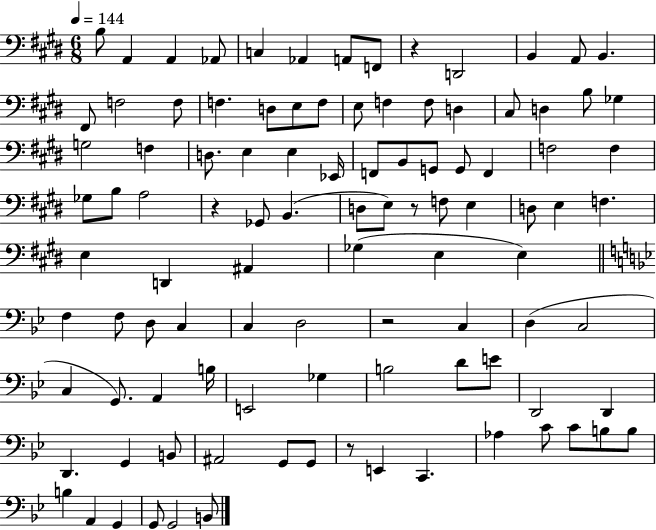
X:1
T:
M:6/8
L:1/8
Q:1/4=144
K:E clef=bass
B, A,,2 A,,2 _A,, | =C,2 _A,,2 =A,, =F,, | z2 =D,,4 | B,,2 A,, B,,3 |
F,, =F,4 =F, | =F,3 =D, E, =F, | E, =F,2 =F, =D,2 | C, =D,2 B, _G,2 |
=G,4 =F,2 | =D,3/2 E,2 E,2 _E,,/2 | =F,, B,, =G,, =G,, =F,,2 | =F,4 =F,2 |
_G, B, A,4 | z2 _G,, (B,,3 | =D, E,) z =F, E,2 | =D, E,2 =F,3 |
E,2 =D,,2 ^A,,2 | (_G,2 E,2 E,2) ||
K:Bb clef=bass
F,2 F, D, C,2 | C,2 D,4 | z4 C,2 | (D,2 C,4 |
C,2 G,,3/2) A,,2 =B,/2 | =E,,4 _G,2 | =B,4 D =E | D,,4 D,,2 |
D,,3 G,,2 =B,, | ^A,,4 G,, G,, | z =E,,2 C,,3 | _A,2 C C =B, =B, |
=B,2 A,,2 G,,2 | G,, G,,4 =B,, |]